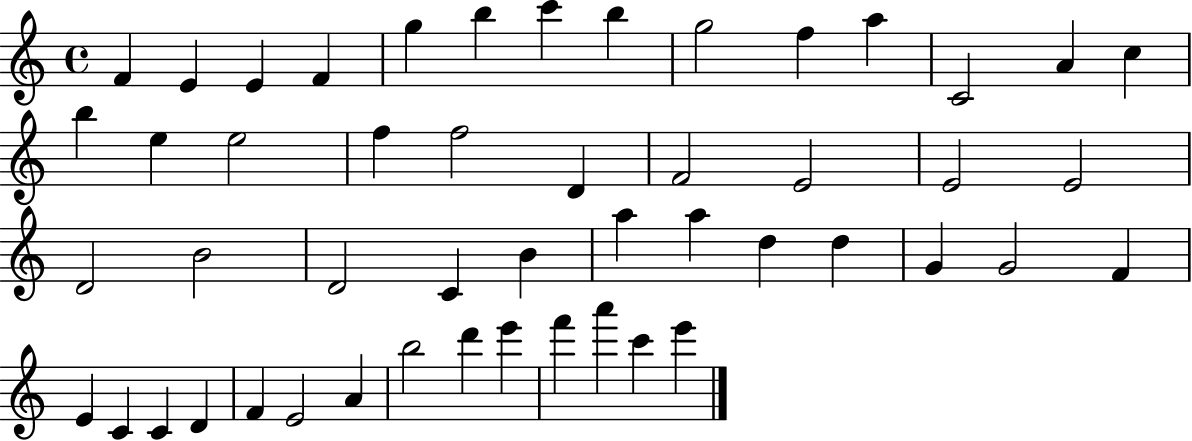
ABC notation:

X:1
T:
M:C
L:1/8
K:C
F2 E2 E2 F2 | g2 b2 c'2 b2 | g4 f2 a2 | C4 A2 c2 |
b2 e2 e4 | f2 f4 D2 | F4 E4 | E4 E4 |
D4 B4 | D4 C2 B2 | a2 a2 d2 d2 | G2 G4 F2 |
E2 C2 C2 D2 | F2 E4 A2 | b4 d'2 e'2 | f'2 a'2 c'2 e'2 |]